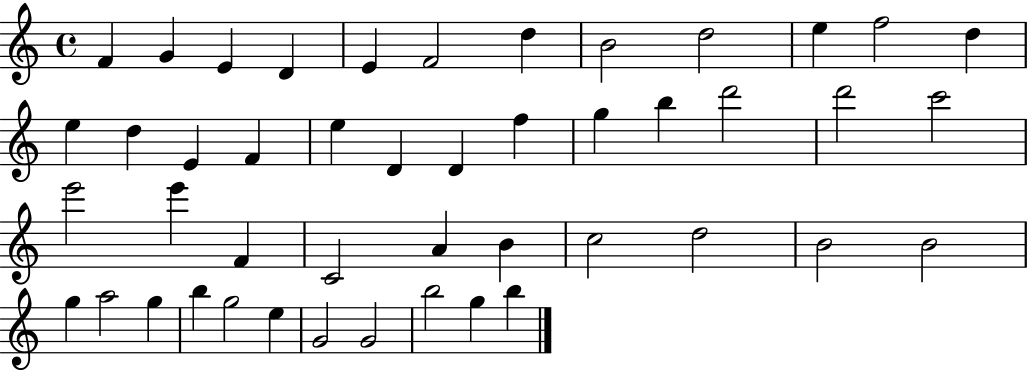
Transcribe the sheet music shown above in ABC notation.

X:1
T:
M:C
L:1/8
K:C
F2 G2 E2 D2 | E2 F4 d2 | B4 d4 | e2 f4 d2 |
e2 d2 E2 F2 | e2 D2 D2 f2 | g2 b2 d'4 | d'4 c'4 |
e'4 e'2 F2 | C4 A2 B2 | c4 d4 | B4 B4 |
g2 a4 g2 | b2 g4 e2 | G4 G4 | b4 g2 b2 |]